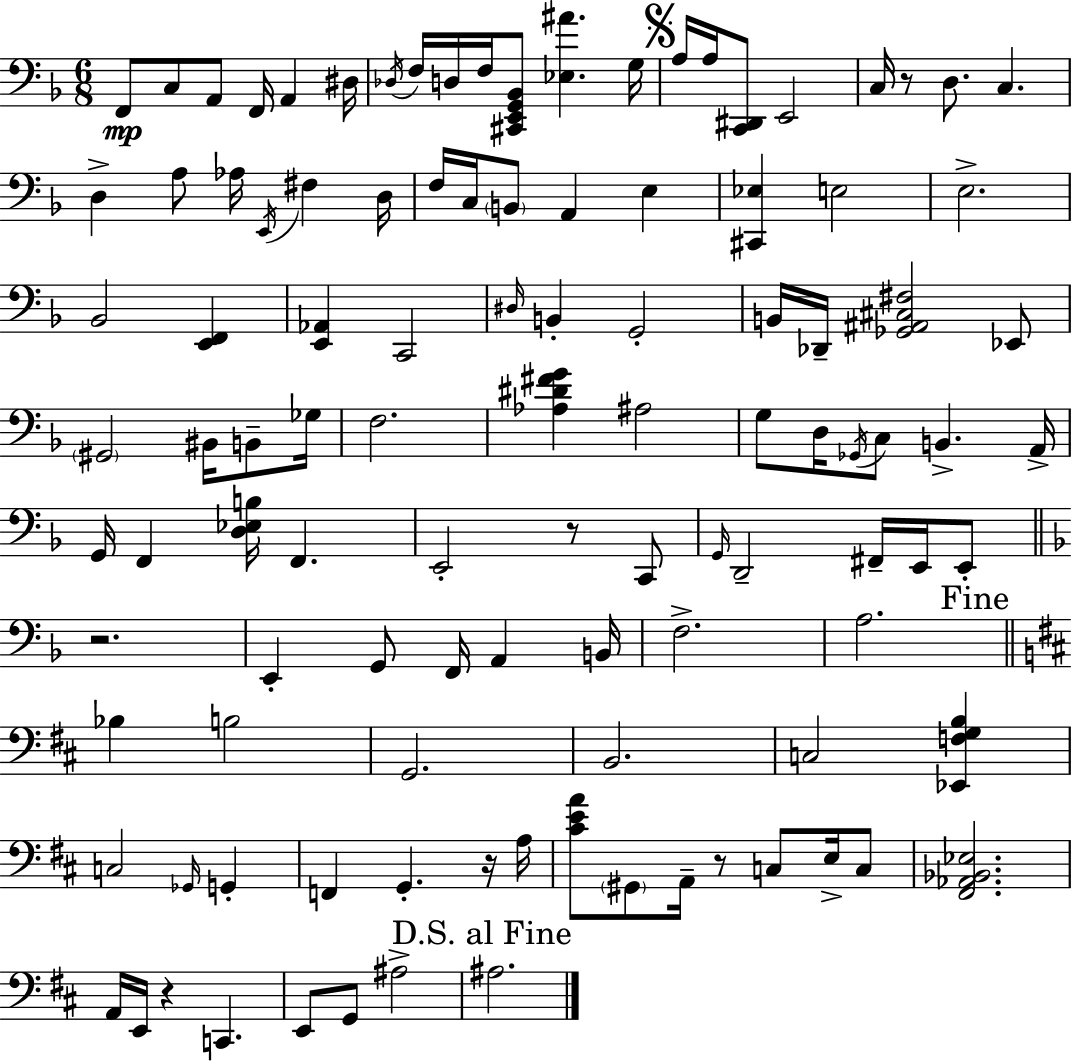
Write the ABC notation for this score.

X:1
T:
M:6/8
L:1/8
K:Dm clef=bass
!mp!F,, C, A,, F,,/2 A,,2 ^D,/2 | {/_D,/2} F,/2 =D,/2 F,/2 [^C,,E,,G,,B,,] [_E,^A]3 G,/2 !segno!| A,/2 A,/2 [C,,^D,,] E,,4 | C,/2 z D,3/2 C,3 |
!accent!D,2 A, _A,/2 {/E,,/2} ^F,2 D,/2 | F,/2 C,/2 =B,, A,,2 E,2 | [^C,,_E,]2 =E,4 | !accent!E,6 |
B,,4 [E,,F,,]2 | [E,,_A,,]2 C,,4 | {^D,/2} .=B,,2 .G,,4 | =B,,/2 !tenuto!_D,,/2 [_G,,^A,,^C,^F,]4 _E,, |
^G,,4 ^B,,/2 !tenuto!=B,, _G,/2 | F,6 | [_A,^D^FG]2 ^A,4 | G, D,/2 {/_G,,/2} C, !accent!=B,,3 !accent!A,,/2 |
G,,/2 F,,2 [D,_E,=B,]/2 F,,3 | .E,,4 z C,, | {G,,/2} !tenuto!D,,4 !tenuto!^F,,/2 E,,/2 .E,, ||
K:F clef=bass
z6 | .E,,2 G,, F,,/2 A,,2 =B,,/2 | !accent!F,6 | A,6 "^Fine"||
K:D clef=bass
_B,2 =B,4 | G,,6 | B,,6 | =C,4 [_E,,=F,G,B,]2 |
=C,4 {_G,,/2} .=G,,2 | =F,,2 .G,,3 z/2 A,/2 | [CEA] ^G,, !tenuto!A,,/2 z =C, !accent!E,/2 =C, | [F,,_A,,_B,,_E,]6 |
A,,/2 E,,/2 z2 =C,,3 | E,, G,, !accent!^A,4 | ^A,6 "^D.S. al Fine"|]